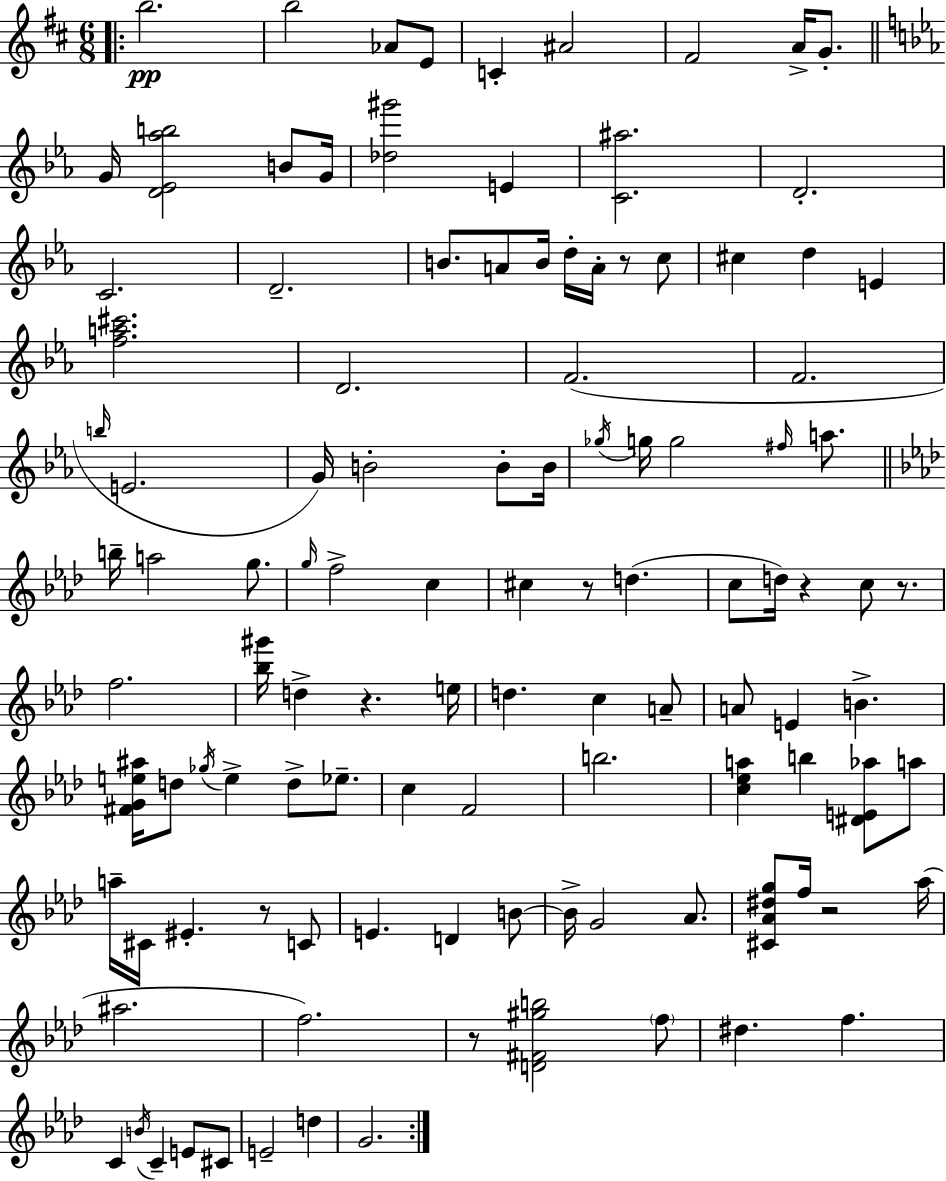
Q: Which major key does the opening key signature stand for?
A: D major